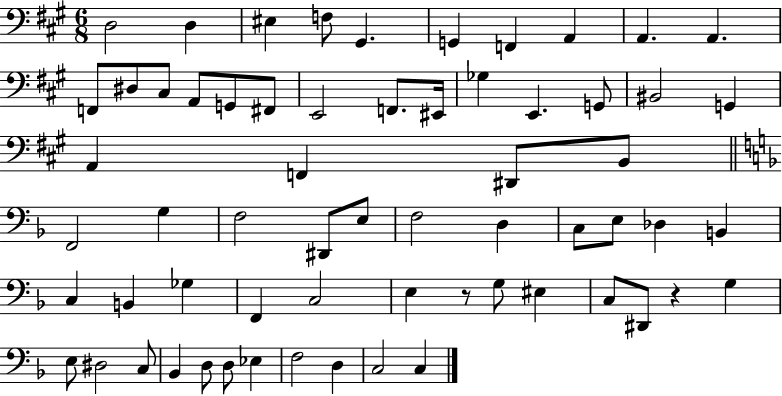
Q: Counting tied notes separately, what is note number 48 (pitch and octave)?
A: C3